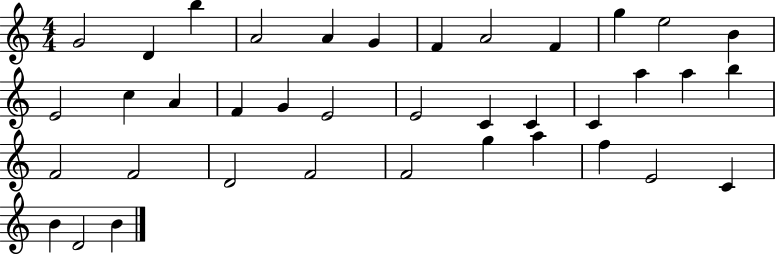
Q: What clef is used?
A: treble